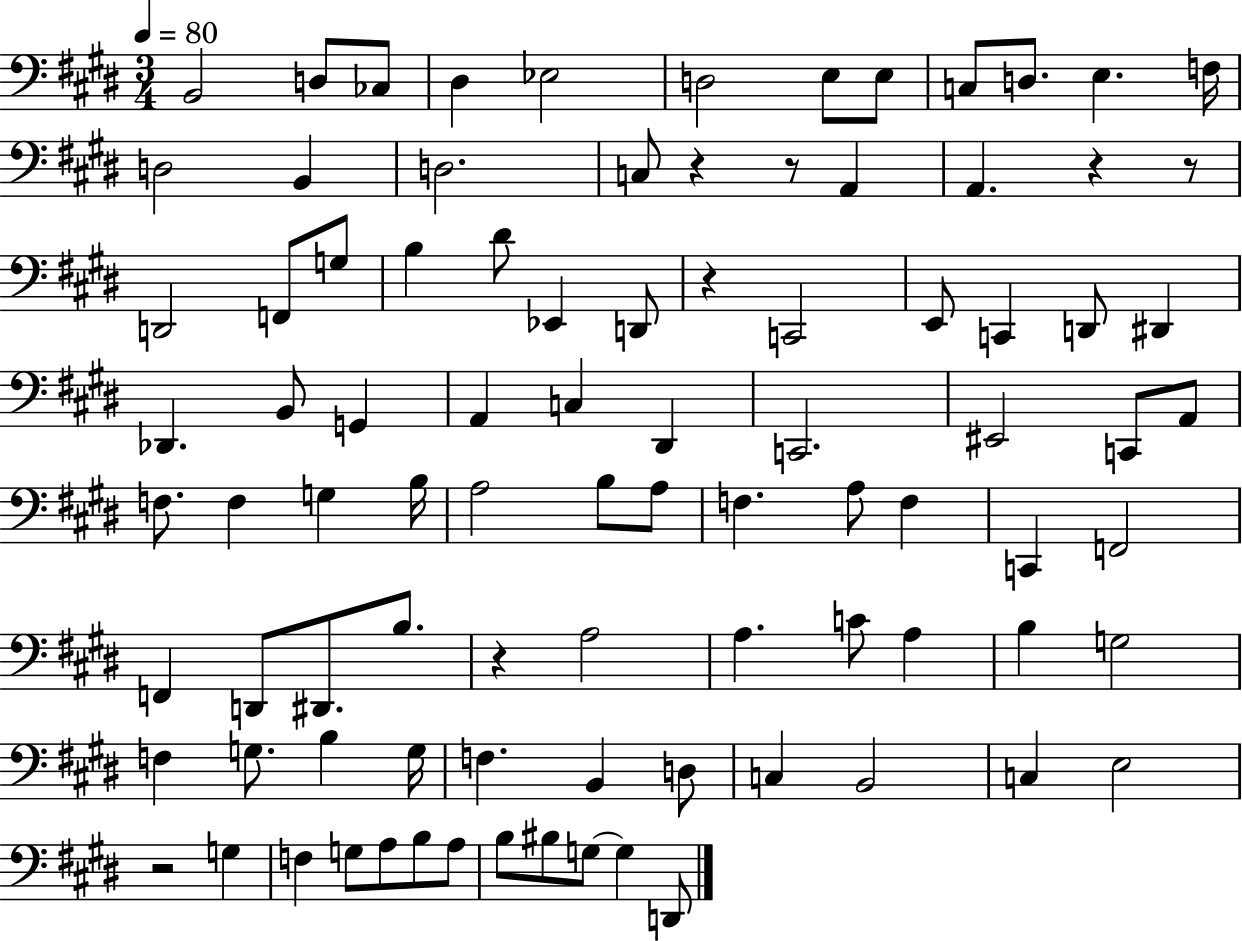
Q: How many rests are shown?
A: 7